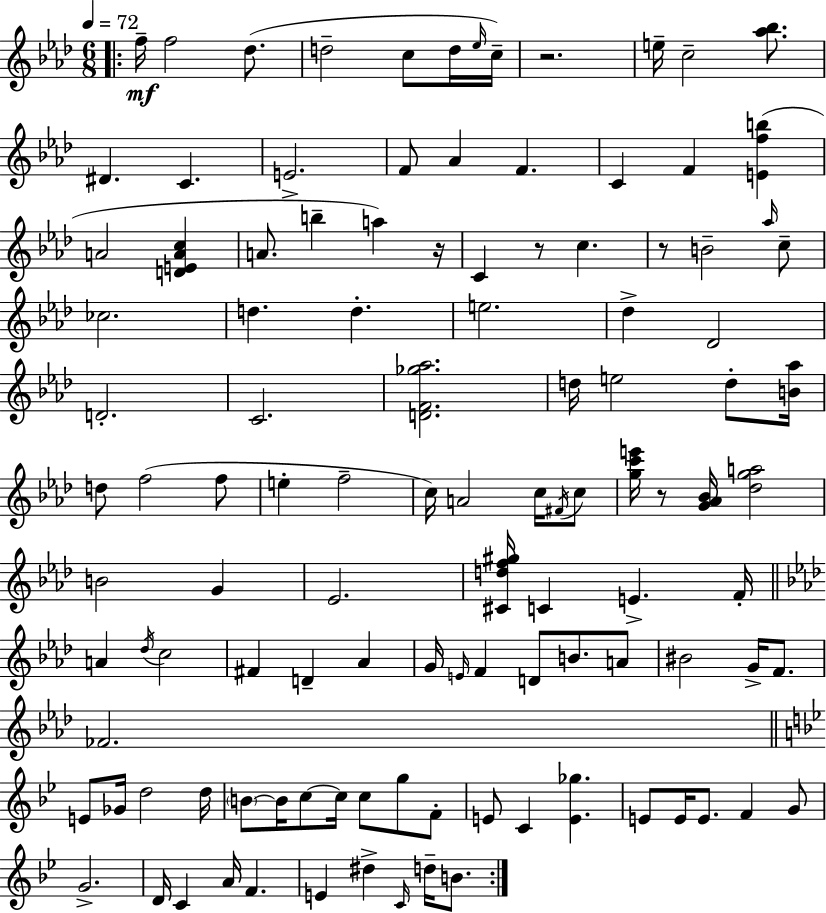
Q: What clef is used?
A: treble